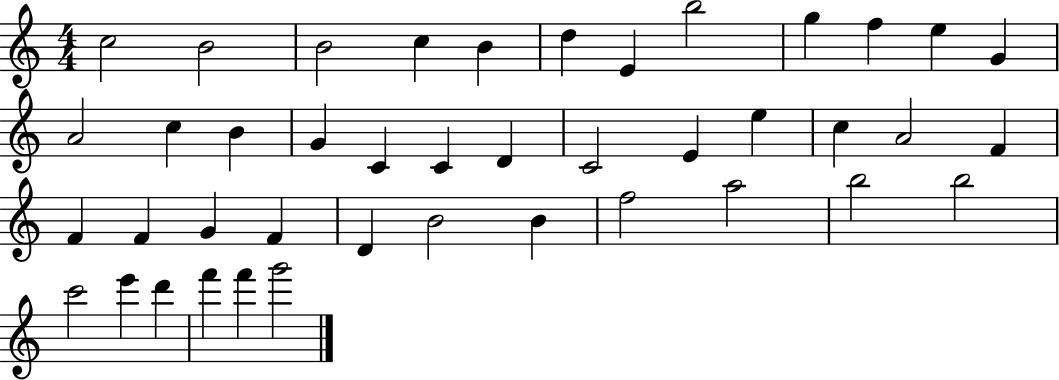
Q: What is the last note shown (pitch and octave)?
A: G6